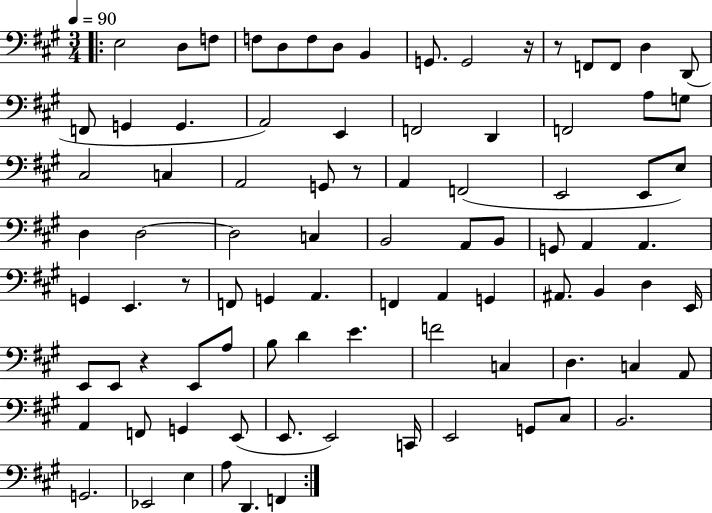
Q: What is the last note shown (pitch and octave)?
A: F2